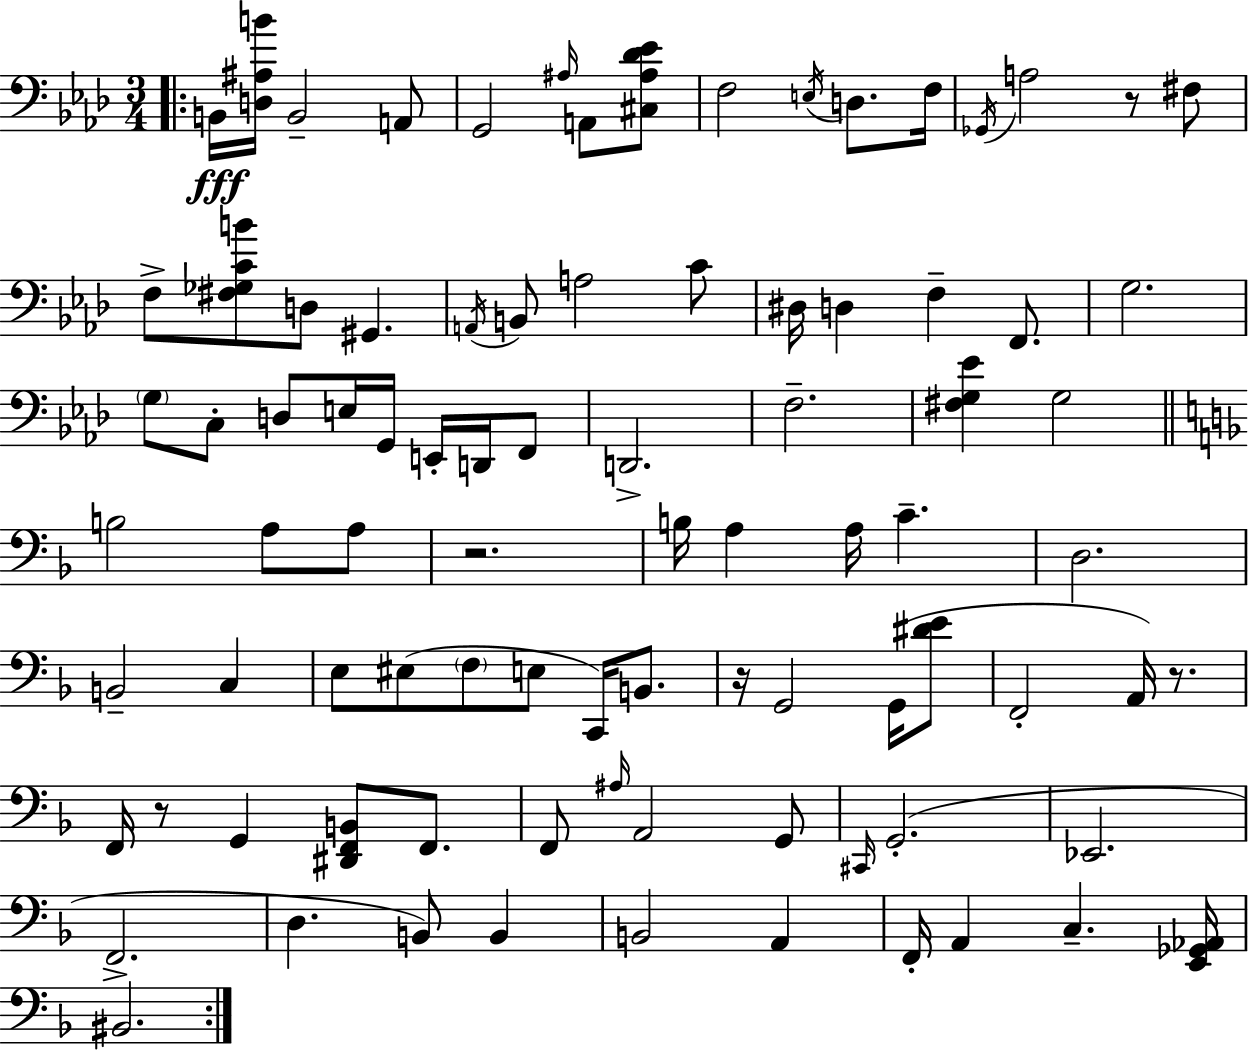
X:1
T:
M:3/4
L:1/8
K:Ab clef=bass
|: !fff!=B,,/2 [=D,^A,=B]/2 !tenuto!=B,,4 =A,, | G,,4 {^A,/2} =A,, [^C,^A,DE] | F,4 {/=E,/2} =D,3/2 F,/2 | {/_G,,/2} =A,4 z ^F, |
!accent!F, [^F,_G,C=B] =D, ^G,,3 | {/=A,,/2} =B,, =A,4 C | ^D,/2 =D,2 !tenuto!F,2 F,,3/2 | G,6 |
G, .C, =D, =E,/2 G,,/2 .=E,,/2 =D,,/2 F,, | !accent!=D,,6 | !tenuto!F,6 | [^F,G,E]2 G,4 ||
K:Dm clef=bass
=B,4 A, A, | z6 | =B,/2 A,2 A,/2 !tenuto!C3 | D,6 |
!tenuto!=B,,4 C,2 | E, (^E, F, =E, C,,/2) =B,,3/2 | z/2 G,,4 (G,,/2 [^DE] | .F,,4 A,,/2) z3/2 |
F,,/2 z G,,2 [^D,,F,,=B,,] F,,3/2 | F,, {^A,/2} =A,,4 G,, | {^C,,/2} (.G,,6 | _E,,6 |
!accent!F,,6 | D,3 =B,,) =B,,2 | =B,,4 A,,2 | .F,,/2 A,,2 !tenuto!C,3 [E,,_G,,_A,,]/2 |
^B,,6 :|